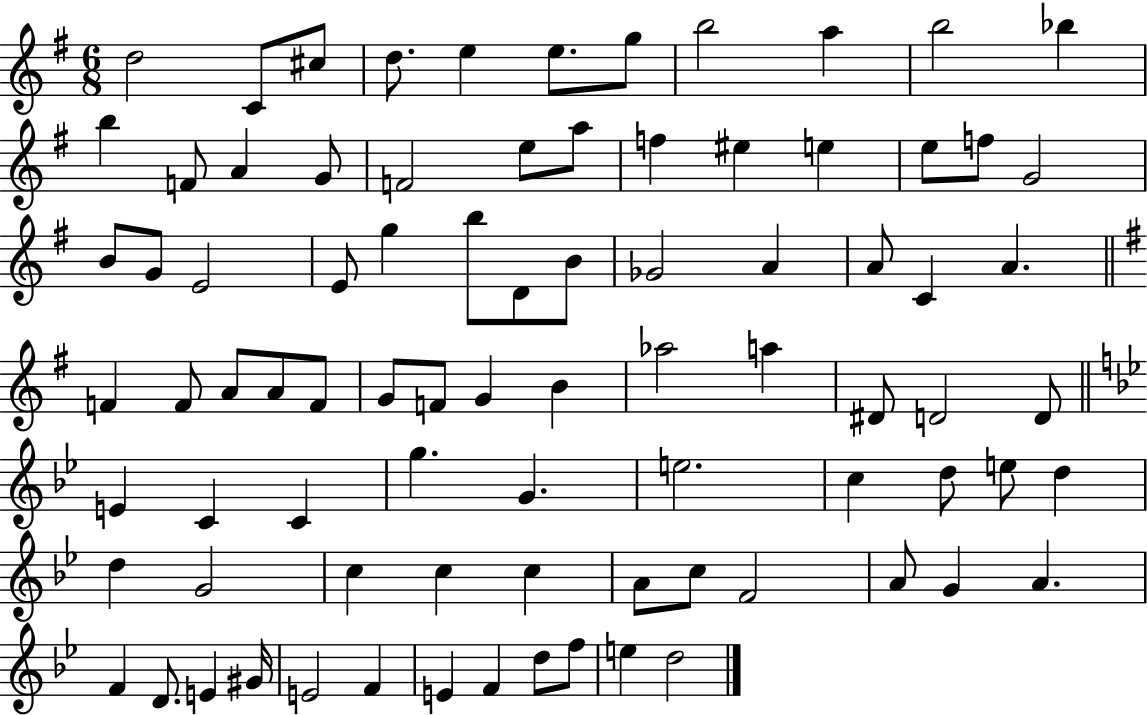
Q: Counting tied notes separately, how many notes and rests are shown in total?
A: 84